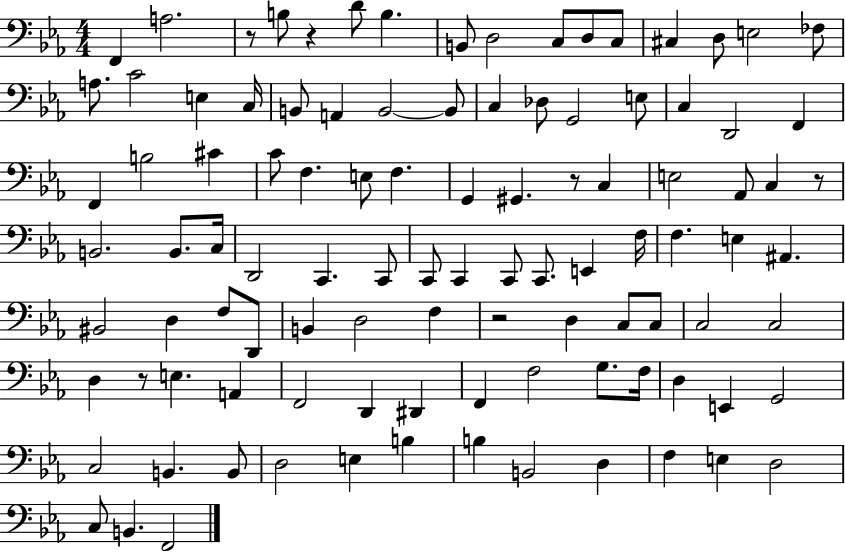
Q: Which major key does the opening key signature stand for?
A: Eb major